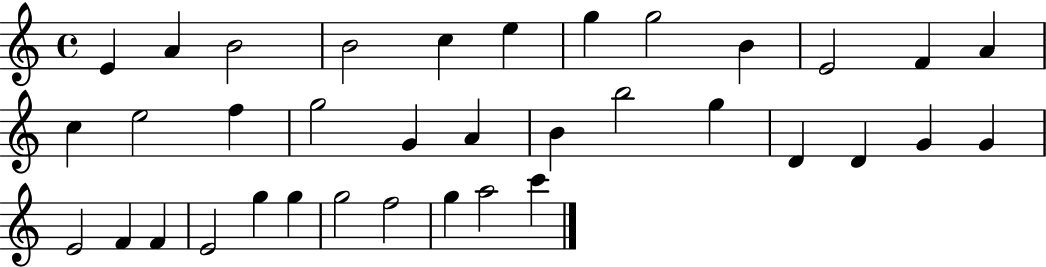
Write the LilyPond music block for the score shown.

{
  \clef treble
  \time 4/4
  \defaultTimeSignature
  \key c \major
  e'4 a'4 b'2 | b'2 c''4 e''4 | g''4 g''2 b'4 | e'2 f'4 a'4 | \break c''4 e''2 f''4 | g''2 g'4 a'4 | b'4 b''2 g''4 | d'4 d'4 g'4 g'4 | \break e'2 f'4 f'4 | e'2 g''4 g''4 | g''2 f''2 | g''4 a''2 c'''4 | \break \bar "|."
}